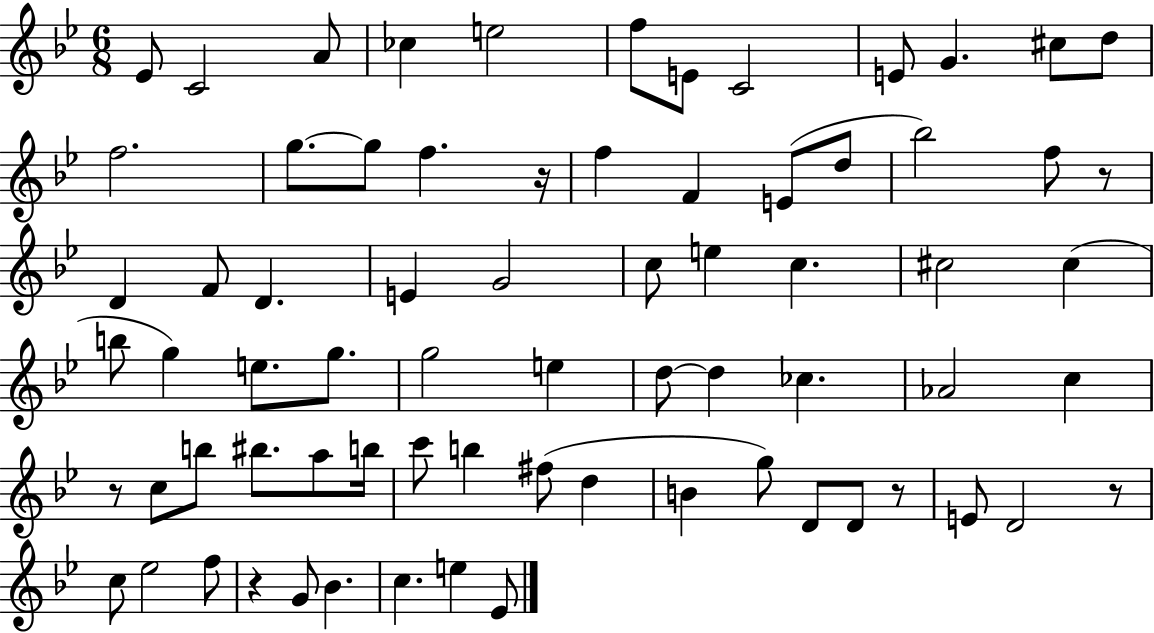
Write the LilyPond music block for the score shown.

{
  \clef treble
  \numericTimeSignature
  \time 6/8
  \key bes \major
  ees'8 c'2 a'8 | ces''4 e''2 | f''8 e'8 c'2 | e'8 g'4. cis''8 d''8 | \break f''2. | g''8.~ g''8 f''4. r16 | f''4 f'4 e'8( d''8 | bes''2) f''8 r8 | \break d'4 f'8 d'4. | e'4 g'2 | c''8 e''4 c''4. | cis''2 cis''4( | \break b''8 g''4) e''8. g''8. | g''2 e''4 | d''8~ d''4 ces''4. | aes'2 c''4 | \break r8 c''8 b''8 bis''8. a''8 b''16 | c'''8 b''4 fis''8( d''4 | b'4 g''8) d'8 d'8 r8 | e'8 d'2 r8 | \break c''8 ees''2 f''8 | r4 g'8 bes'4. | c''4. e''4 ees'8 | \bar "|."
}